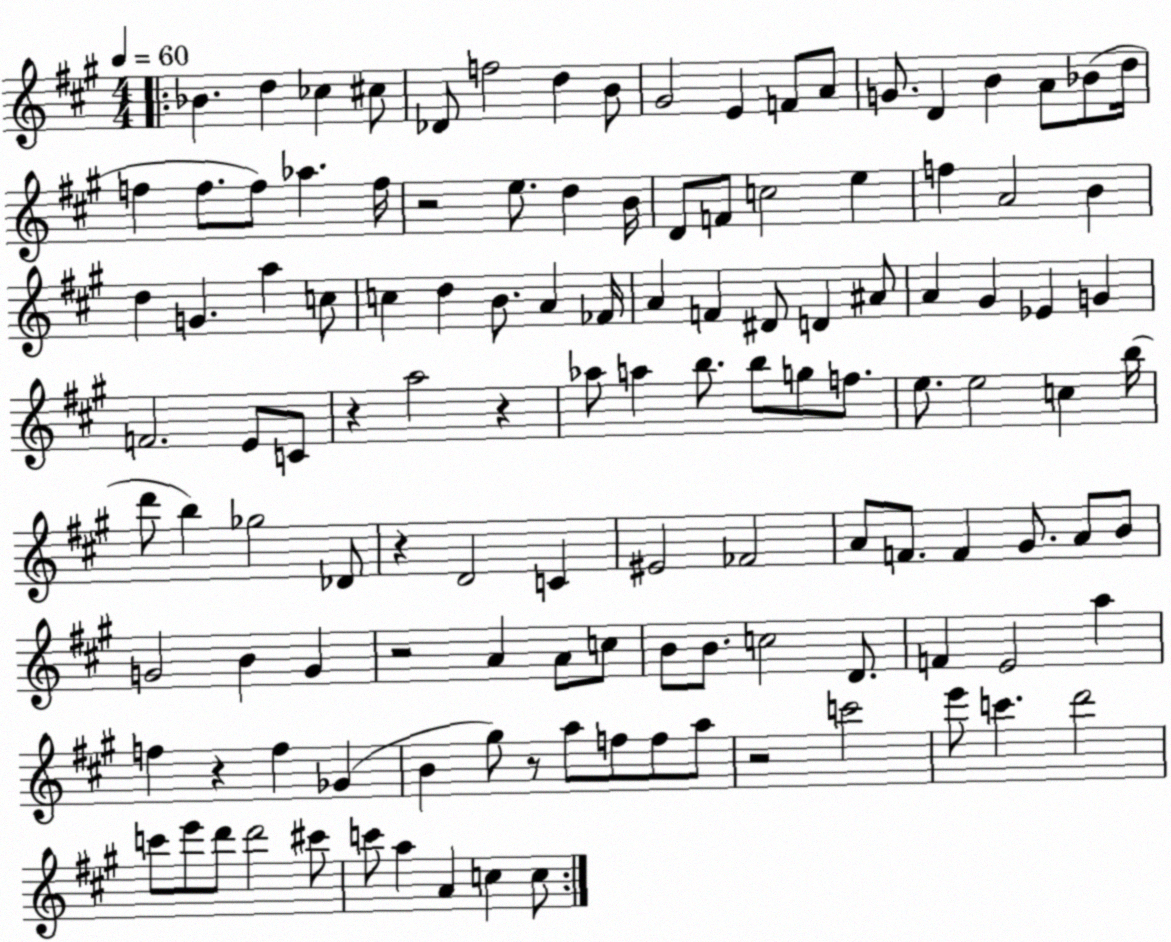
X:1
T:
M:4/4
L:1/8
Q:1/4=60
K:A
|: _B3 d2 _c2 ^c | _D =f4 =d2 B | G4 E2 =F A | =G3/2 D2 B2 A (_B d/2 |
=f2 =f3/2 =f) _a3 =f/2 | z4 e3/2 d2 B/2 | D =F =c4 e2 | =f2 A4 B2 |
d2 =G3 a2 =c | =c2 d2 B3/2 A2 _F/2 | A2 =F2 ^D =D2 ^A | A2 G2 _E2 =G2 |
=F6 E =C | z2 a4 z2 | _a =a2 b3/2 b =g =f3/2 | e3/2 e4 =c2 (b/2 |
d' b2) _g4 _D | z2 D4 =C2 | ^E4 _F4 | A =F3/2 =F2 G3/2 A B |
=G4 B2 =G2 | z4 A2 A =c | B B3/2 =c4 D3/2 | =F2 E4 a2 |
=f2 z2 =f2 (_G2 | B2 g) z a =f =f a | z4 =c'4 | e' =c'3 d'4 |
=c' e' d' d'4 ^c' | =c' a2 A2 =c2 =c :|